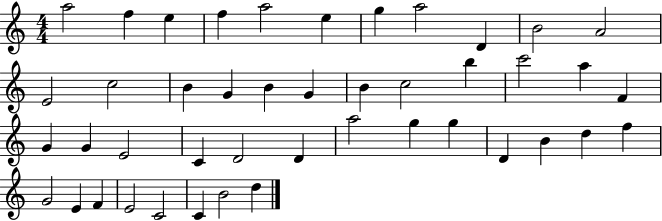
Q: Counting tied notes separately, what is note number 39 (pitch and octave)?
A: F4